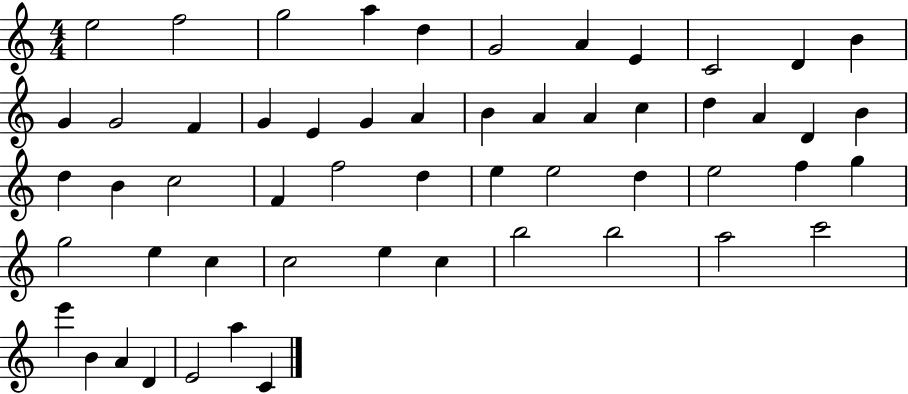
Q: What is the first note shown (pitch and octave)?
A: E5